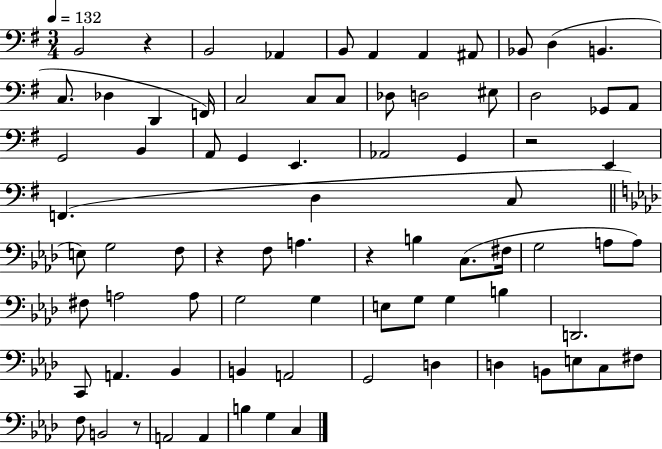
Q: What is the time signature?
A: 3/4